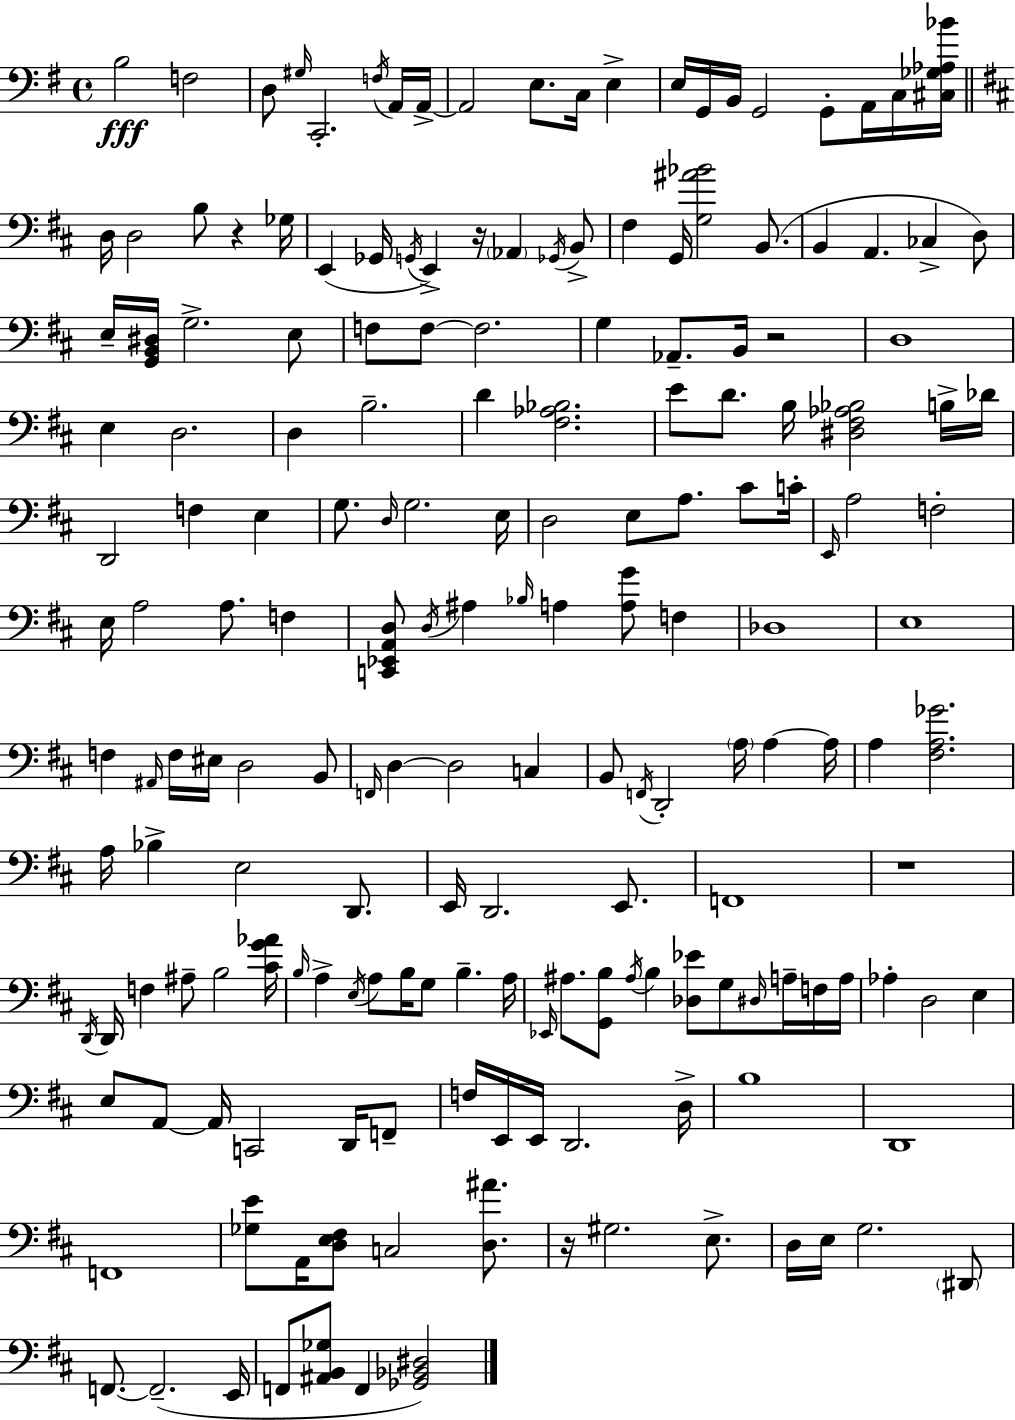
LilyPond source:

{
  \clef bass
  \time 4/4
  \defaultTimeSignature
  \key g \major
  b2\fff f2 | d8 \grace { gis16 } c,2.-. \acciaccatura { f16 } a,16 a,16->~ | a,2 e8. c16 e4-> | e16 g,16 b,16 g,2 g,8-. a,16 c16 <cis ges aes bes'>16 | \break \bar "||" \break \key b \minor d16 d2 b8 r4 ges16 | e,4( ges,16 \acciaccatura { g,16 }) e,4-> r16 \parenthesize aes,4 \acciaccatura { ges,16 } b,8-> | fis4 g,16 <g ais' bes'>2 b,8.( | b,4 a,4. ces4-> d8) | \break e16-- <g, b, dis>16 g2.-> e8 | f8 f8~ f2. | g4 aes,8.-- b,16 r2 | d1 | \break e4 d2. | d4 b2.-- | d'4 <fis aes bes>2. | e'8 d'8. b16 <dis fis aes bes>2 b16-> des'16 | \break d,2 f4 e4 | g8. \grace { d16 } g2. e16 | d2 e8 a8. cis'8 c'16-. | \grace { e,16 } a2 f2-. | \break e16 a2 a8. f4 | <c, ees, a, d>8 \acciaccatura { d16 } ais4 \grace { bes16 } a4 <a g'>8 f4 | des1 | e1 | \break f4 \grace { ais,16 } f16 eis16 d2 b,8 | \grace { f,16 } d4~ d2 c4 | b,8 \acciaccatura { f,16 } d,2-. \parenthesize a16 a4~ a16 | a4 <fis a ges'>2. | \break a16 bes4-> e2 d,8. | e,16 d,2. e,8. | f,1 | r1 | \break \acciaccatura { d,16 } d,16 f4 ais8-- b2 <cis' g' aes'>16 | \grace { b16 } a4-> \acciaccatura { e16 } a8 b16 g8 b4.-- a16 | \grace { ees,16 } ais8. <g, b>8 \acciaccatura { ais16 } b4 <des ees'>8 g8 \grace { dis16 } a16-- f16 a16 | aes4-. d2 e4 | \break e8 a,8~ a,16 c,2 d,16 f,8-- | f16 e,16 e,16 d,2. d16-> | b1 | d,1 | \break f,1 | <ges e'>8 a,16 <d e fis>8 c2 <d ais'>8. | r16 gis2. e8.-> | d16 e16 g2. \parenthesize dis,8 | \break f,8.~ f,2.--( e,16 | f,8 <ais, b, ges>8 f,4 <ges, bes, dis>2) | \bar "|."
}